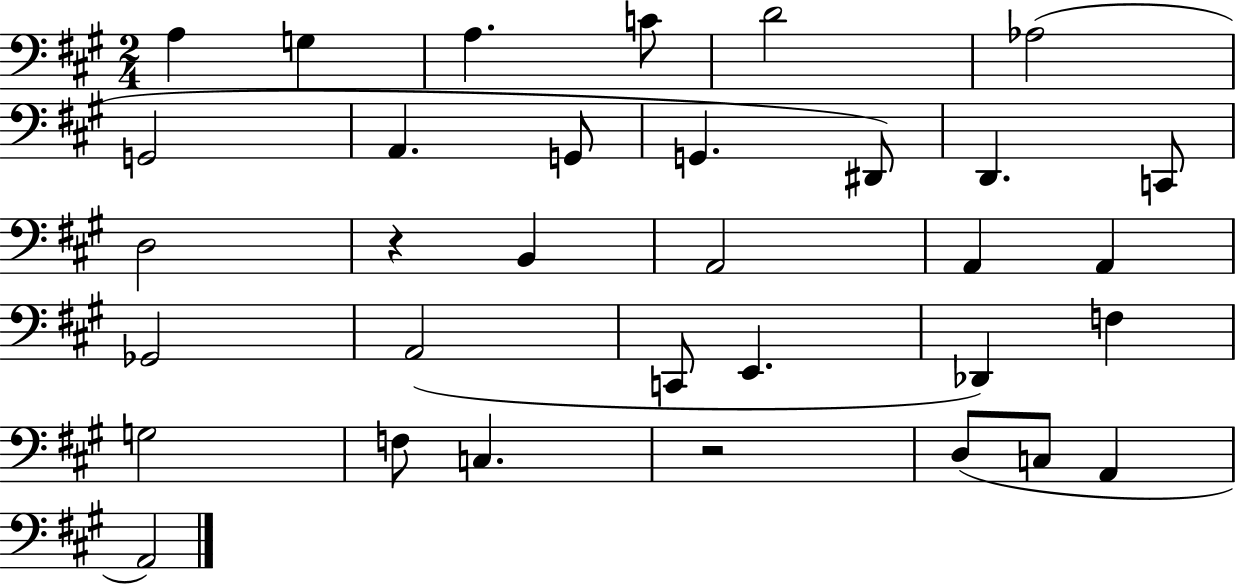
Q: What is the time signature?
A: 2/4